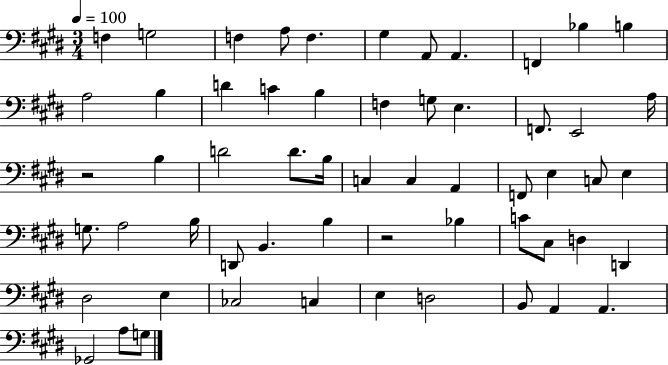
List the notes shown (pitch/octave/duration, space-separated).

F3/q G3/h F3/q A3/e F3/q. G#3/q A2/e A2/q. F2/q Bb3/q B3/q A3/h B3/q D4/q C4/q B3/q F3/q G3/e E3/q. F2/e. E2/h A3/s R/h B3/q D4/h D4/e. B3/s C3/q C3/q A2/q F2/e E3/q C3/e E3/q G3/e. A3/h B3/s D2/e B2/q. B3/q R/h Bb3/q C4/e C#3/e D3/q D2/q D#3/h E3/q Cb3/h C3/q E3/q D3/h B2/e A2/q A2/q. Gb2/h A3/e G3/e